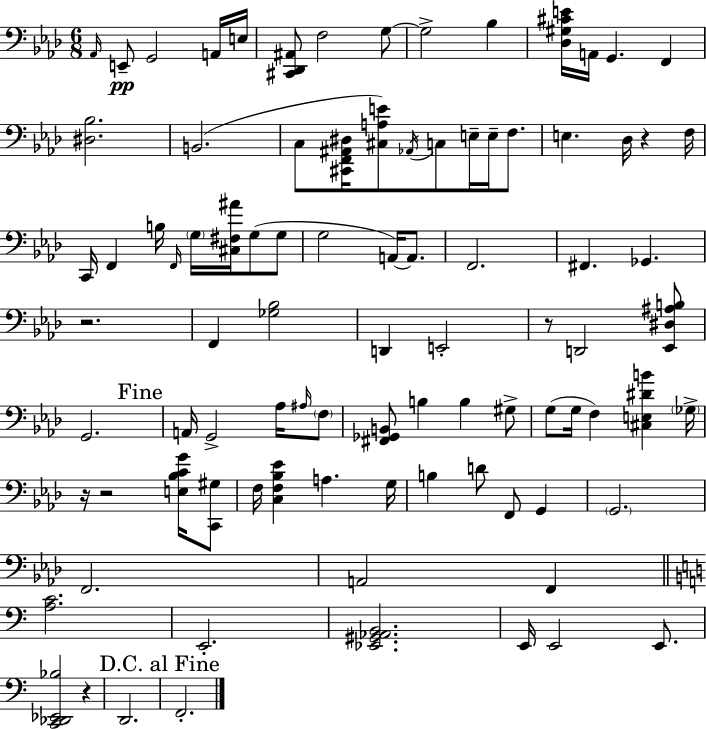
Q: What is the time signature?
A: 6/8